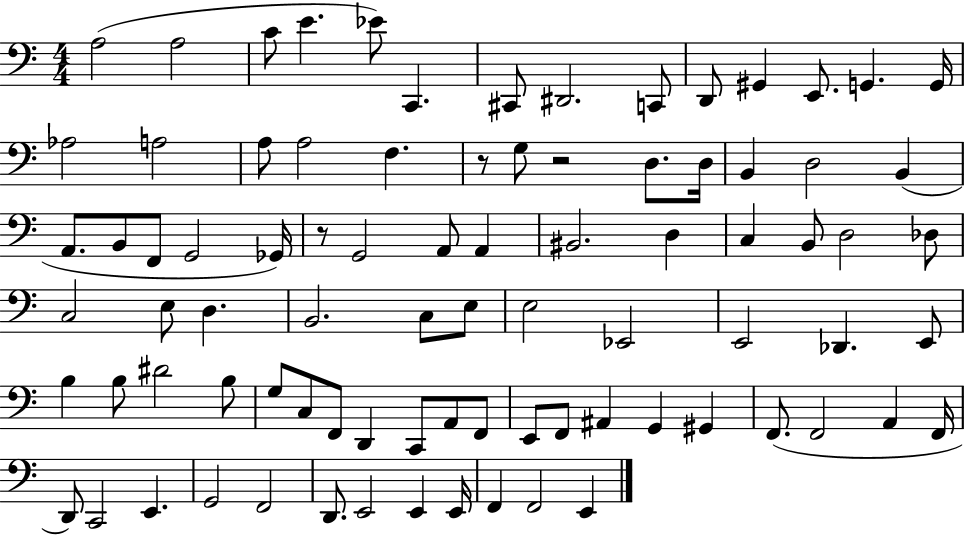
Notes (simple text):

A3/h A3/h C4/e E4/q. Eb4/e C2/q. C#2/e D#2/h. C2/e D2/e G#2/q E2/e. G2/q. G2/s Ab3/h A3/h A3/e A3/h F3/q. R/e G3/e R/h D3/e. D3/s B2/q D3/h B2/q A2/e. B2/e F2/e G2/h Gb2/s R/e G2/h A2/e A2/q B#2/h. D3/q C3/q B2/e D3/h Db3/e C3/h E3/e D3/q. B2/h. C3/e E3/e E3/h Eb2/h E2/h Db2/q. E2/e B3/q B3/e D#4/h B3/e G3/e C3/e F2/e D2/q C2/e A2/e F2/e E2/e F2/e A#2/q G2/q G#2/q F2/e. F2/h A2/q F2/s D2/e C2/h E2/q. G2/h F2/h D2/e. E2/h E2/q E2/s F2/q F2/h E2/q